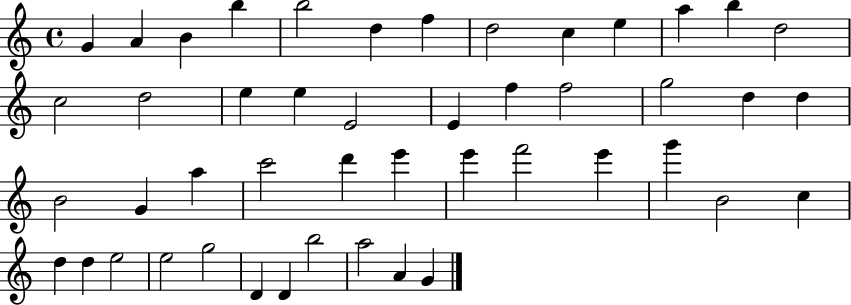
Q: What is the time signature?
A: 4/4